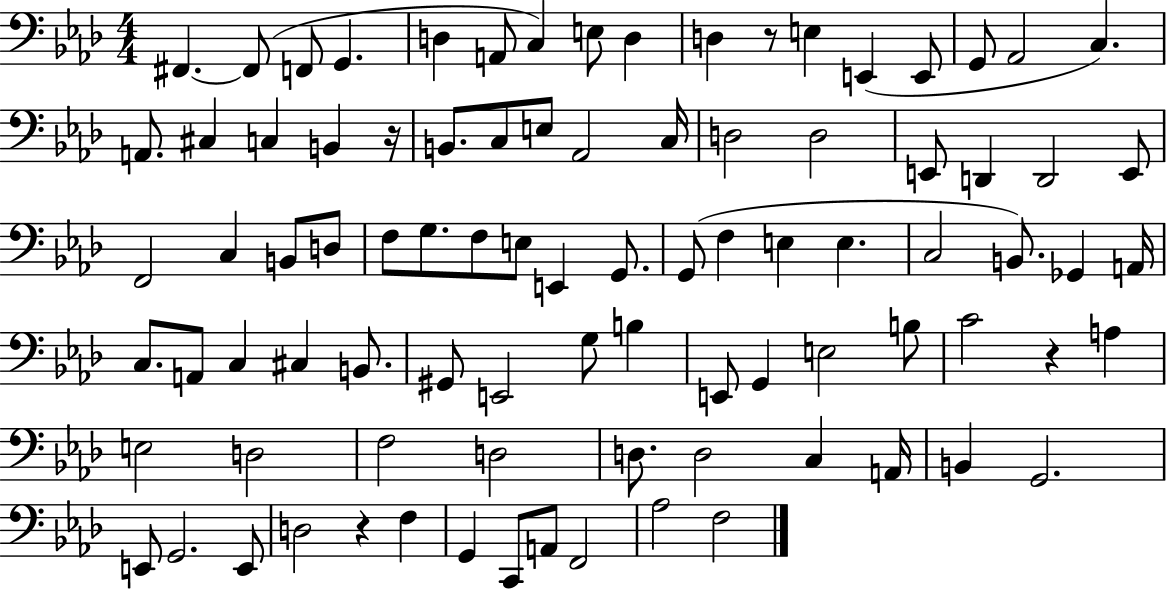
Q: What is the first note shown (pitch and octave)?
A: F#2